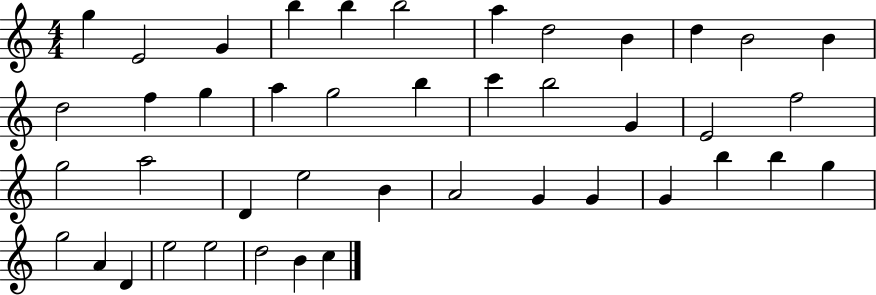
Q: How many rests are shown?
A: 0